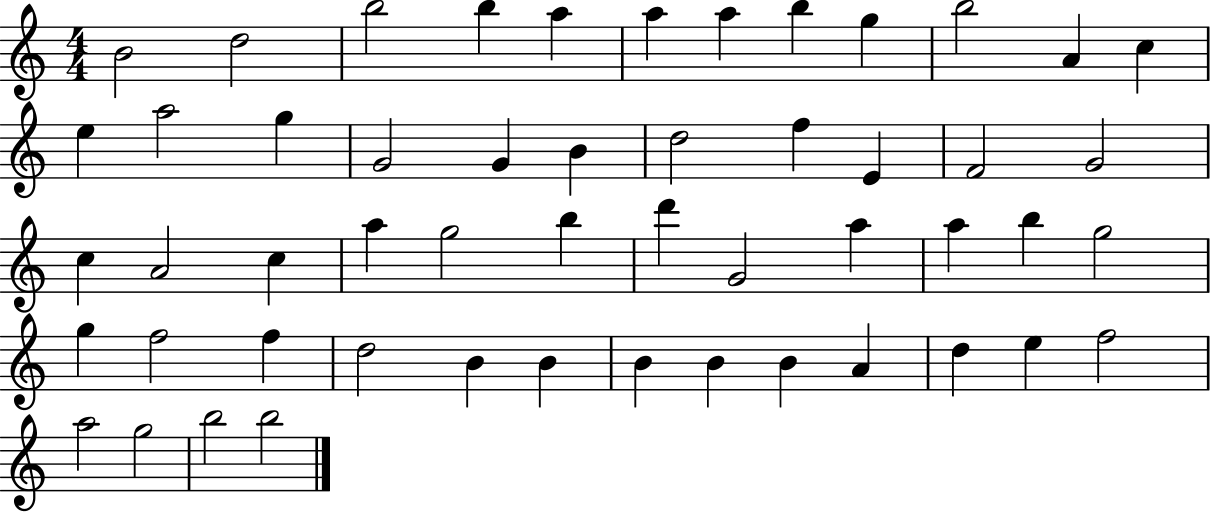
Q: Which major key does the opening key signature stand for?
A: C major